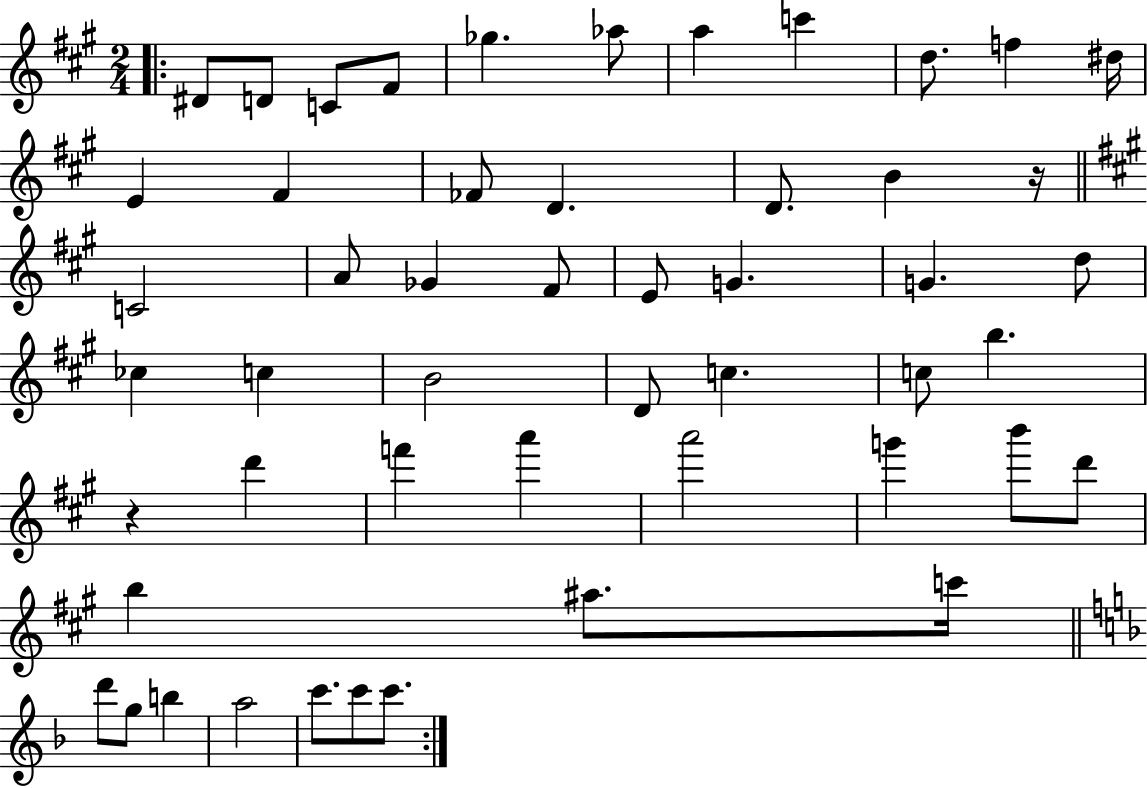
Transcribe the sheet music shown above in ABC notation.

X:1
T:
M:2/4
L:1/8
K:A
|: ^D =D =C F | _g3 _a | a2 =c'2 | d3/2 =f2 ^d/2 |
E2 F2 | _F D3 | D3/2 B2 z/2 ||
K:A
=C4 | A _G2 F | E =G3 | =G3 d |
_c2 =c2 | B4 | D =c3 | =c b3 |
z2 d'2 | =f'2 a'2 | a'4 | =g'2 b' d' |
b2 ^a3/2 =c'/2 ||
K:F
d' g =b2 | a4 | c'3/2 c' c'3/2 :|